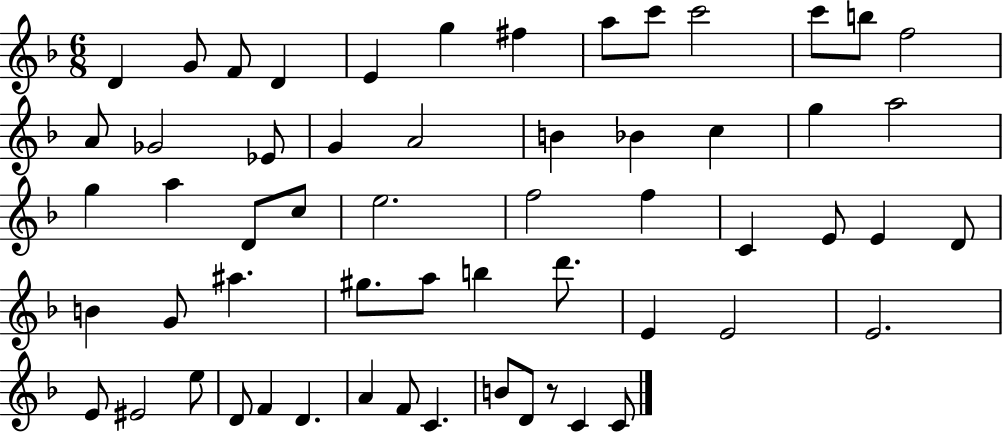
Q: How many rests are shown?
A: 1